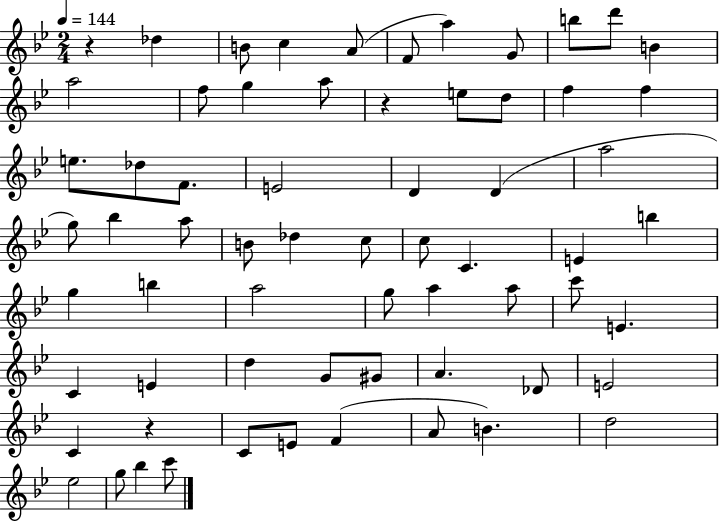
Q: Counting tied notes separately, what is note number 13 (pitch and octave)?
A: G5